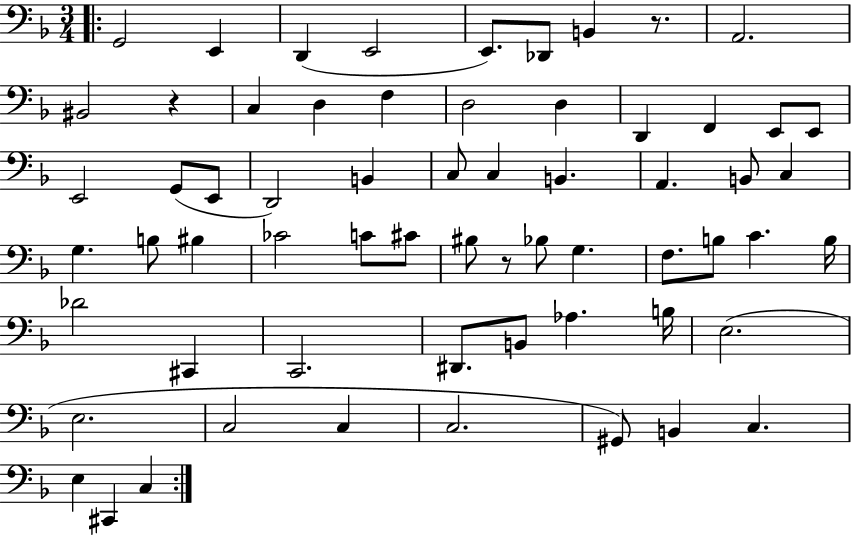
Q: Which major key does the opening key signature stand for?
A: F major